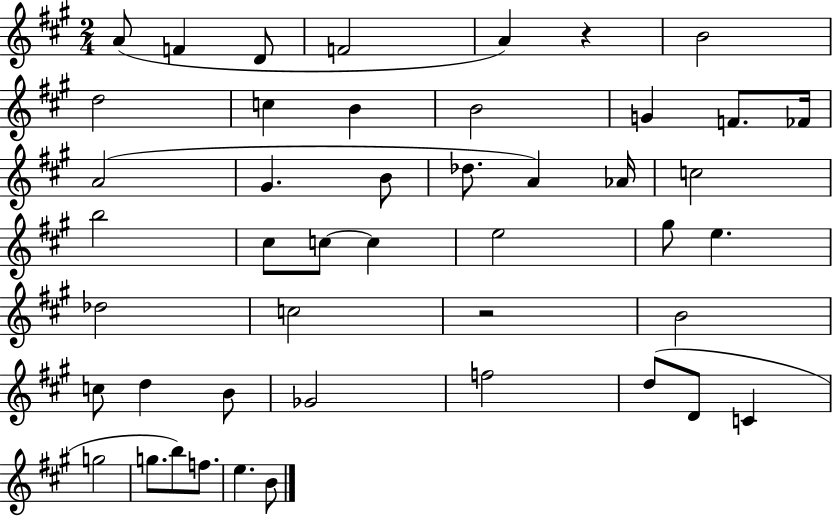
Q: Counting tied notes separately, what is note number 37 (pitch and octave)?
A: D4